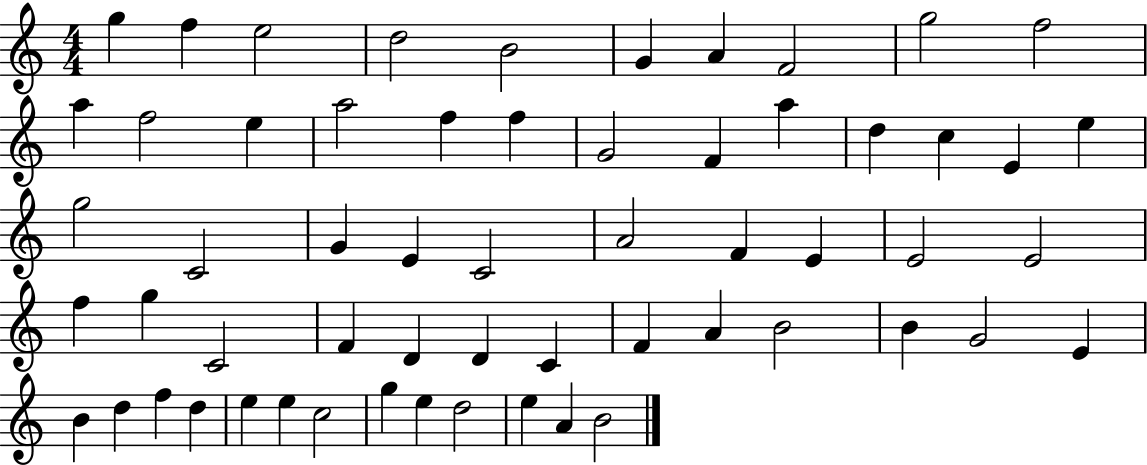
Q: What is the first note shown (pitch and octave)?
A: G5